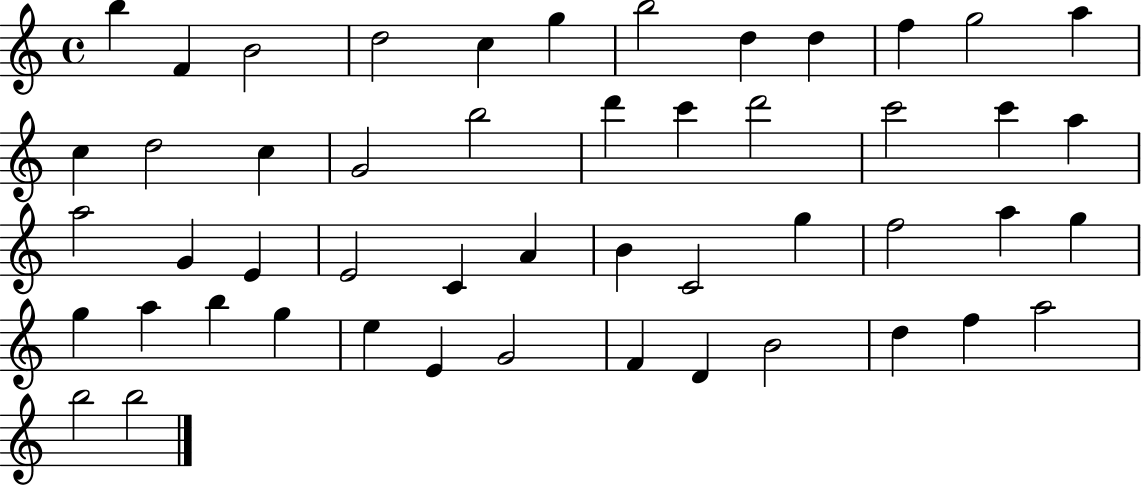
{
  \clef treble
  \time 4/4
  \defaultTimeSignature
  \key c \major
  b''4 f'4 b'2 | d''2 c''4 g''4 | b''2 d''4 d''4 | f''4 g''2 a''4 | \break c''4 d''2 c''4 | g'2 b''2 | d'''4 c'''4 d'''2 | c'''2 c'''4 a''4 | \break a''2 g'4 e'4 | e'2 c'4 a'4 | b'4 c'2 g''4 | f''2 a''4 g''4 | \break g''4 a''4 b''4 g''4 | e''4 e'4 g'2 | f'4 d'4 b'2 | d''4 f''4 a''2 | \break b''2 b''2 | \bar "|."
}